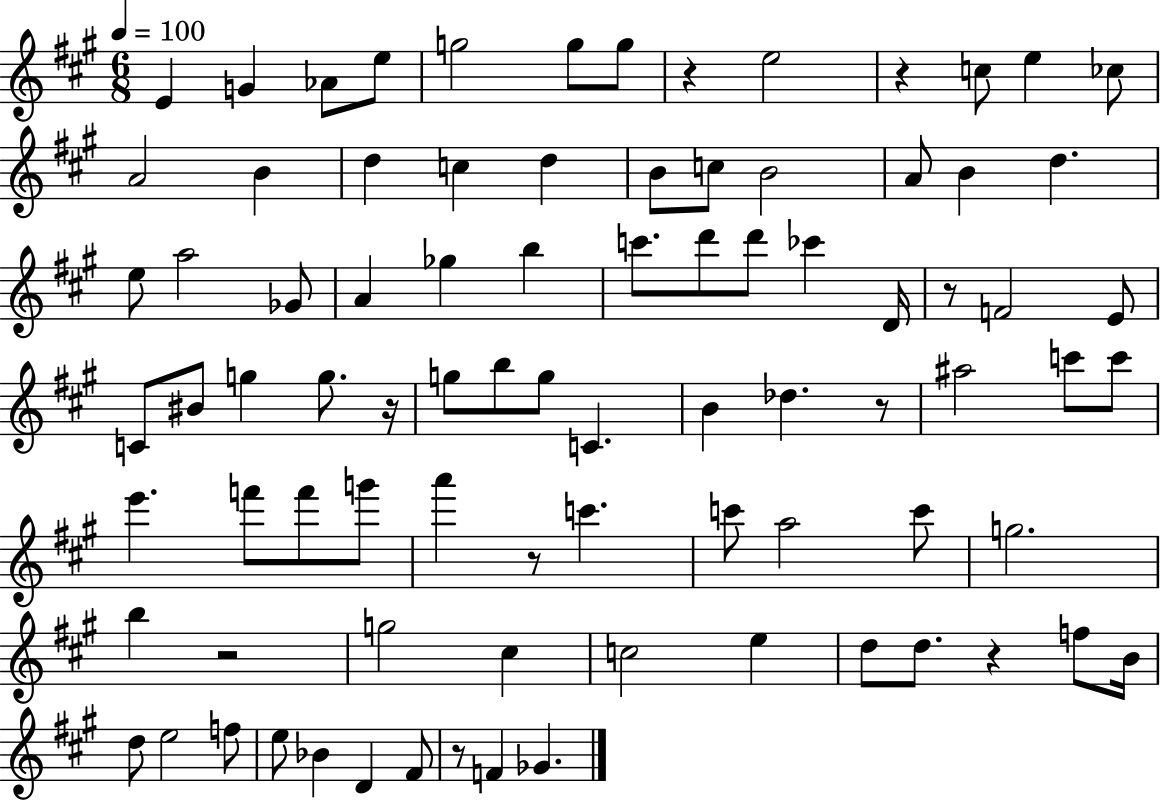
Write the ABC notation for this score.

X:1
T:
M:6/8
L:1/8
Q:1/4=100
K:A
E2 =G2 _A e | =g4 =g =g | z2 e4 | z2 =c e2 _c |
A4 B2 | d2 =c2 d2 | B =c B4 | A B2 d3 |
e a4 _G | A2 _g2 b2 | =c'3/2 d' d' _c'2 D/2 | z =F4 E |
=C ^B =g2 =g3/2 z/2 | =g b =g =C3 | B2 _d3 z | ^a4 =c' =c' |
e'3 =f' =f' =g' | a'2 z =c'3 | =c' a4 =c' | =g6 |
b2 z4 | =g4 c2 | =c4 e2 | d d3/2 z2 =f B/2 |
d e4 =f | e _B2 D2 F | z =F2 _G3 |]